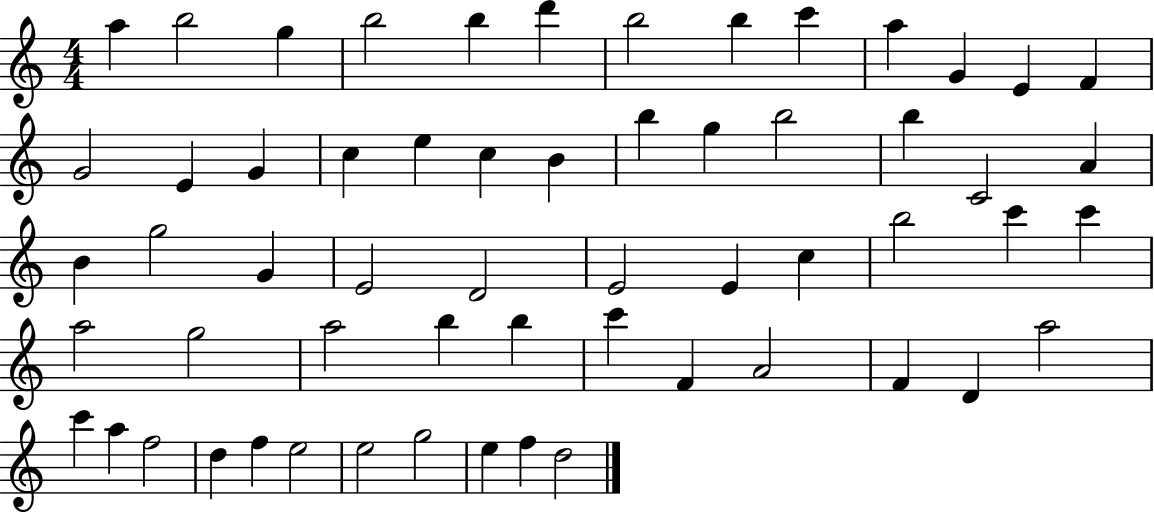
A5/q B5/h G5/q B5/h B5/q D6/q B5/h B5/q C6/q A5/q G4/q E4/q F4/q G4/h E4/q G4/q C5/q E5/q C5/q B4/q B5/q G5/q B5/h B5/q C4/h A4/q B4/q G5/h G4/q E4/h D4/h E4/h E4/q C5/q B5/h C6/q C6/q A5/h G5/h A5/h B5/q B5/q C6/q F4/q A4/h F4/q D4/q A5/h C6/q A5/q F5/h D5/q F5/q E5/h E5/h G5/h E5/q F5/q D5/h